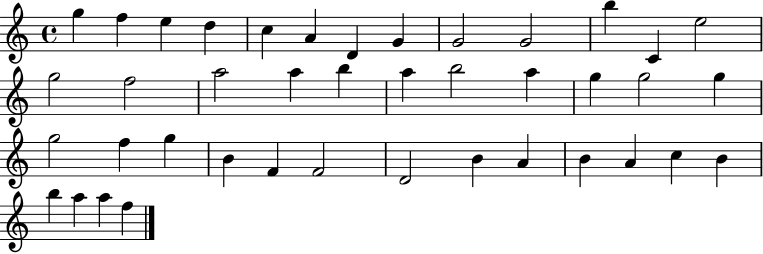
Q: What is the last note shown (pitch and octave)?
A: F5